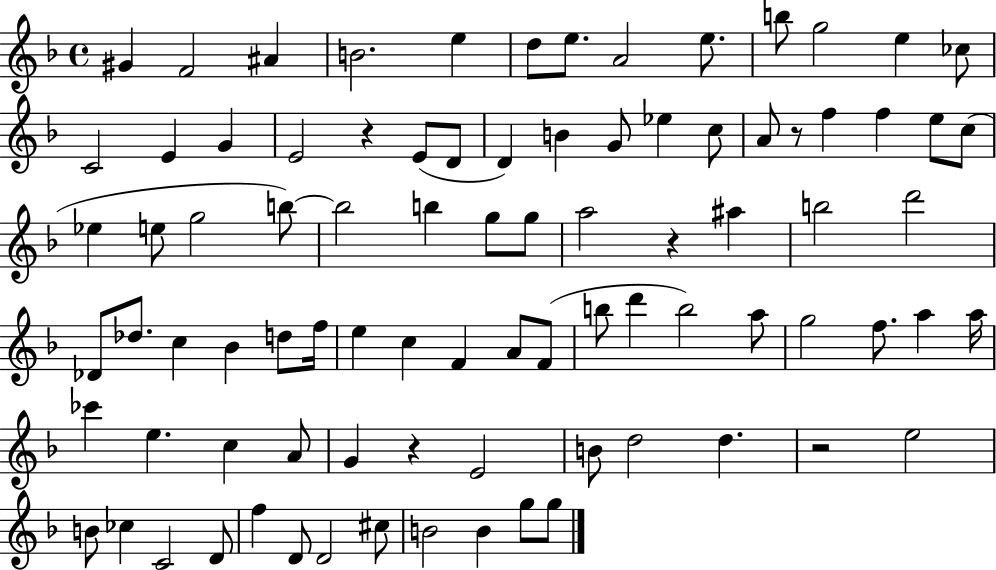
X:1
T:
M:C
L:1/8
K:F
^G2 F4 ^A2 | =B6 e2 | d e3/2 A4 e3/2 | =b g4 e2 _c |
C4 E2 G2 | E4 z2 (E D | D2) =B2 G _e2 c | A z f2 f2 e (c |
_e2 =e g4 =b-) | =b4 =b2 g g | a4 z2 ^a2 | =b4 d'4 |
_D _d3/2 c2 B2 =d f/2 | e2 c2 F2 A (F | =b d'2 =b4) a | g4 f3/2 a2 a/2 |
_c'2 e3 =c2 A | G2 z2 E4 | =B d4 d3 | z4 e4 |
=B _c2 =C4 D | f2 D D4 ^c | =B4 =B2 g g |]